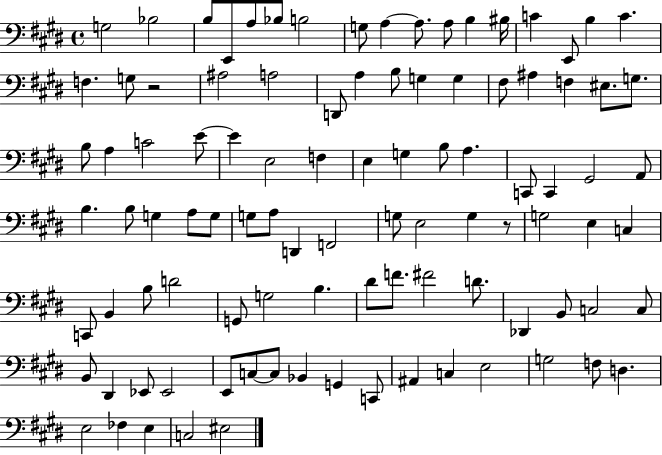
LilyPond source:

{
  \clef bass
  \time 4/4
  \defaultTimeSignature
  \key e \major
  g2 bes2 | b8 e,8 a8 bes8 b2 | g8 a4~ a8. a8 b4 bis16 | c'4 e,8 b4 c'4. | \break f4. g8 r2 | ais2 a2 | d,8 a4 b8 g4 g4 | fis8 ais4 f4 eis8. g8. | \break b8 a4 c'2 e'8~ | e'4 e2 f4 | e4 g4 b8 a4. | c,8 c,4 gis,2 a,8 | \break b4. b8 g4 a8 g8 | g8 a8 d,4 f,2 | g8 e2 g4 r8 | g2 e4 c4 | \break c,8 b,4 b8 d'2 | g,8 g2 b4. | dis'8 f'8. fis'2 d'8. | des,4 b,8 c2 c8 | \break b,8 dis,4 ees,8 ees,2 | e,8 c8~ c8 bes,4 g,4 c,8 | ais,4 c4 e2 | g2 f8 d4. | \break e2 fes4 e4 | c2 eis2 | \bar "|."
}